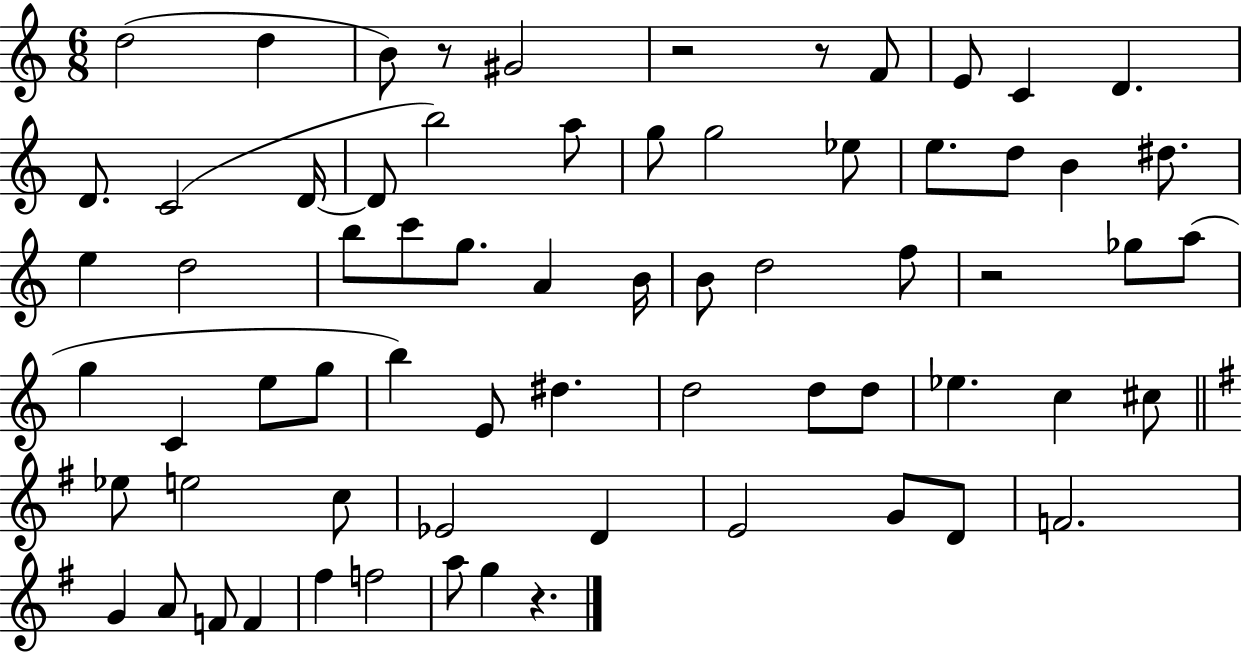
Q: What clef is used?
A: treble